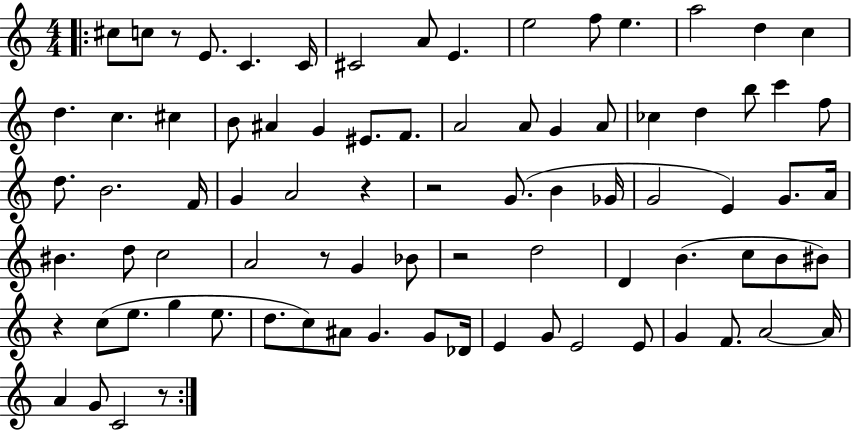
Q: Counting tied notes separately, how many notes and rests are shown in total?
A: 83